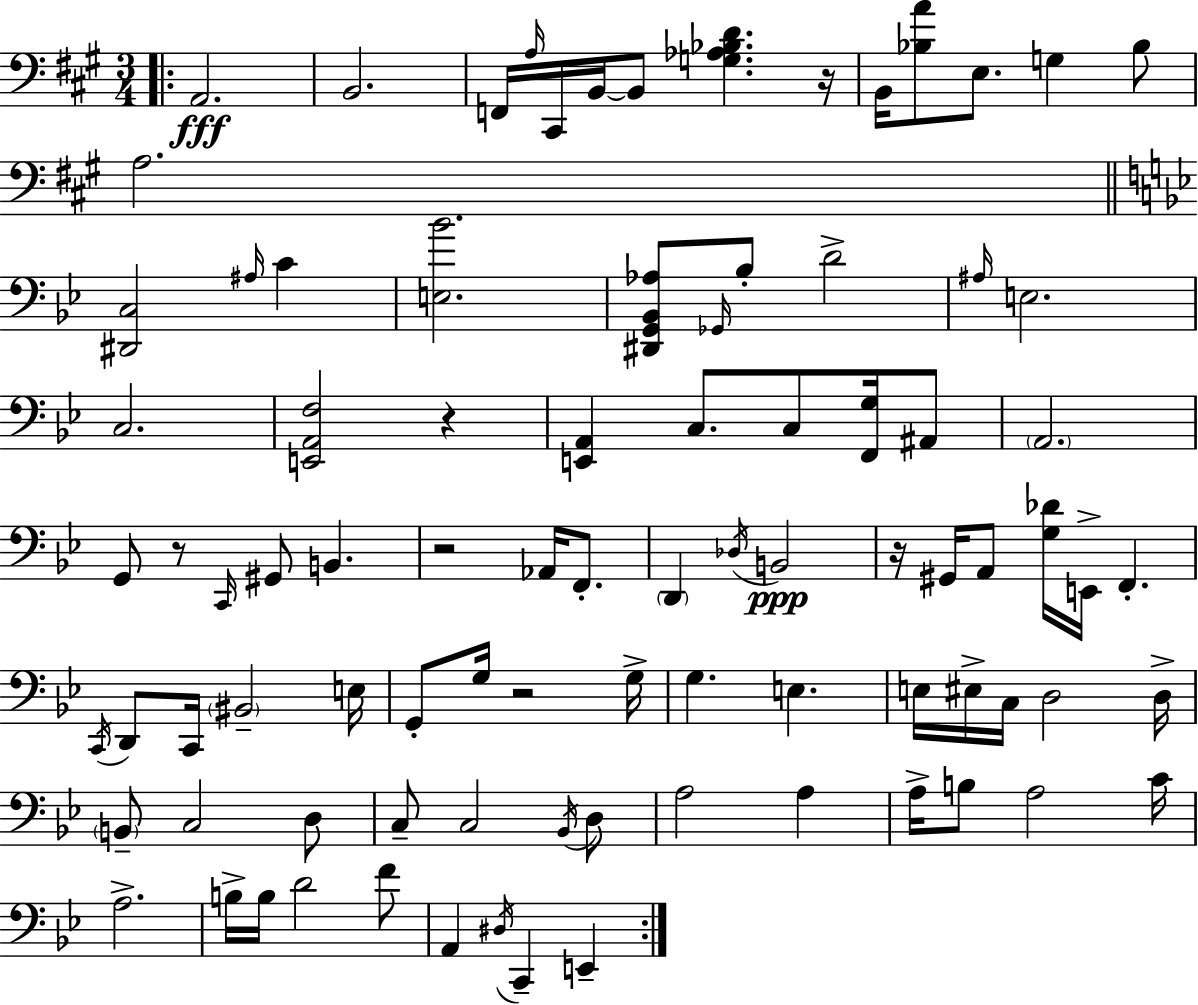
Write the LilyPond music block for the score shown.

{
  \clef bass
  \numericTimeSignature
  \time 3/4
  \key a \major
  \repeat volta 2 { \bar ".|:" a,2.\fff | b,2. | f,16 \grace { a16 } cis,16 b,16~ b,8 <g aes bes d'>4. r16 | b,16 <bes a'>8 e8. g4 bes8 | \break a2. | \bar "||" \break \key g \minor <dis, c>2 \grace { ais16 } c'4 | <e bes'>2. | <dis, g, bes, aes>8 \grace { ges,16 } bes8-. d'2-> | \grace { ais16 } e2. | \break c2. | <e, a, f>2 r4 | <e, a,>4 c8. c8 <f, g>16 ais,8 | \parenthesize a,2. | \break g,8 r8 \grace { c,16 } gis,8 b,4. | r2 aes,16 f,8.-. | \parenthesize d,4 \acciaccatura { des16 } b,2\ppp | r16 gis,16 a,8 <g des'>16 e,16-> f,4.-. | \break \acciaccatura { c,16 } d,8 c,16 \parenthesize bis,2-- e16 | g,8-. g16 r2 g16-> | g4. e4. | e16 eis16-> c16 d2 d16-> | \break \parenthesize b,8-- c2 d8 | c8-- c2 \acciaccatura { bes,16 } d8 | a2 a4 | a16-> b8 a2 c'16 | \break a2.-> | b16-> b16 d'2 f'8 | a,4 \acciaccatura { dis16 } c,4-- e,4-- | }
}